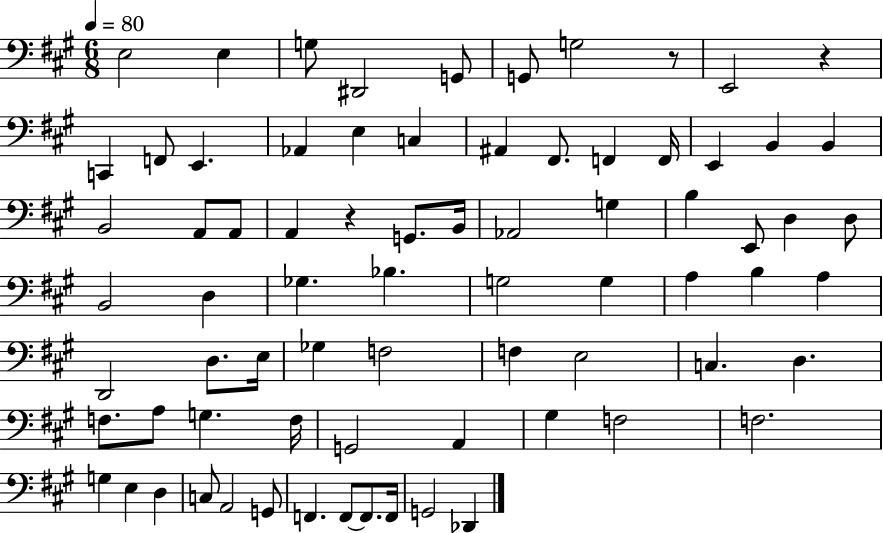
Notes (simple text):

E3/h E3/q G3/e D#2/h G2/e G2/e G3/h R/e E2/h R/q C2/q F2/e E2/q. Ab2/q E3/q C3/q A#2/q F#2/e. F2/q F2/s E2/q B2/q B2/q B2/h A2/e A2/e A2/q R/q G2/e. B2/s Ab2/h G3/q B3/q E2/e D3/q D3/e B2/h D3/q Gb3/q. Bb3/q. G3/h G3/q A3/q B3/q A3/q D2/h D3/e. E3/s Gb3/q F3/h F3/q E3/h C3/q. D3/q. F3/e. A3/e G3/q. F3/s G2/h A2/q G#3/q F3/h F3/h. G3/q E3/q D3/q C3/e A2/h G2/e F2/q. F2/e F2/e. F2/s G2/h Db2/q